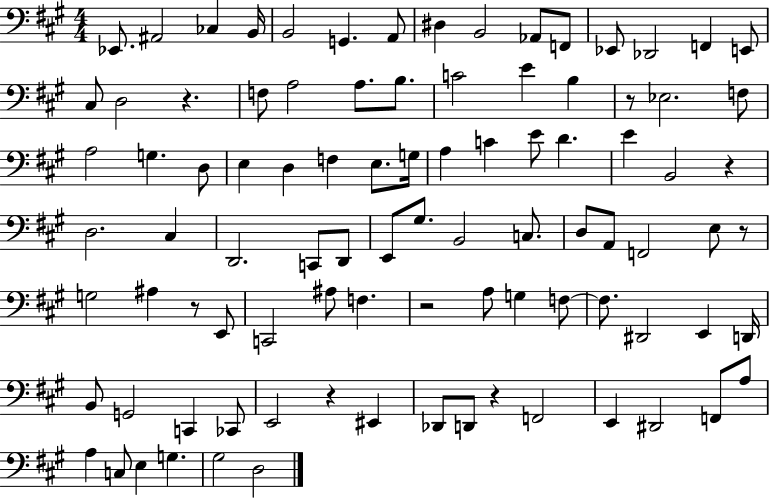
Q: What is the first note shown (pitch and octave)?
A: Eb2